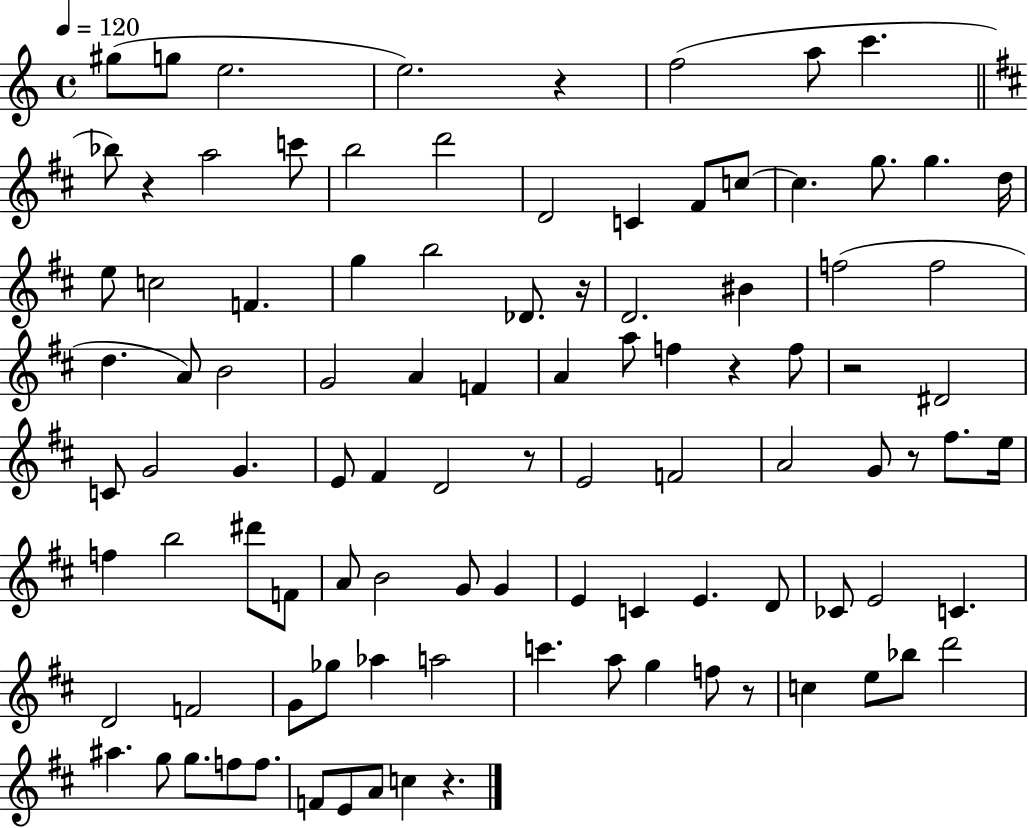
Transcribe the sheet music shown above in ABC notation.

X:1
T:
M:C
L:1/8
Q:1/4=120
K:C
(^g =g e6 | e6) z2 | (f4 a c'3 ||
K:D
_b) z2 a4 =c' | b4 d'4 | D4 =C2 F =c- | =c3 g3/2 g3 d/2 |
e =c4 =F3 | g2 b4 _D3/2 z/2 | D6 ^B2 | (=f4 =f4 |
d3 A) B4 | G4 A2 =F2 | A2 a =f2 z2 =f | z4 ^D4 |
=C G4 G3 | E F2 D4 z | E4 =F4 | A4 G z f3/2 e/2 |
=f2 b4 ^d' =F | A B4 G G2 | E2 =C2 E3 D | _C E4 =C3 |
D4 =F4 | G _g _a2 =a4 | =c'3 a g2 =f z | =c2 e _b d'4 |
^a3 g g3/2 =f =f3/2 | =F E A =c2 z3 |]